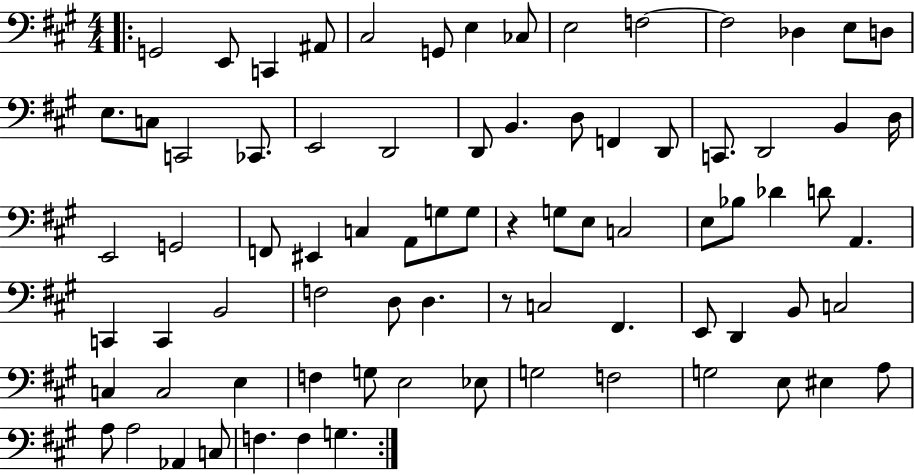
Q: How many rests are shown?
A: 2